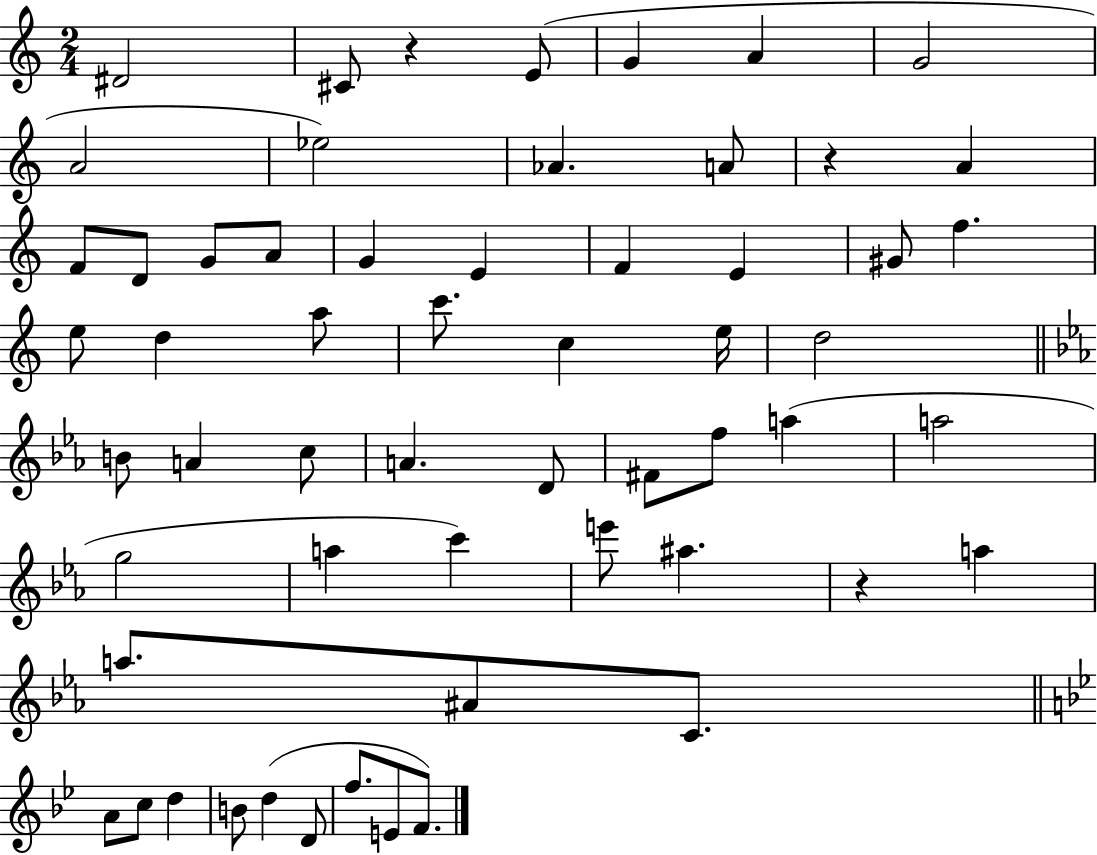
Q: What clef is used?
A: treble